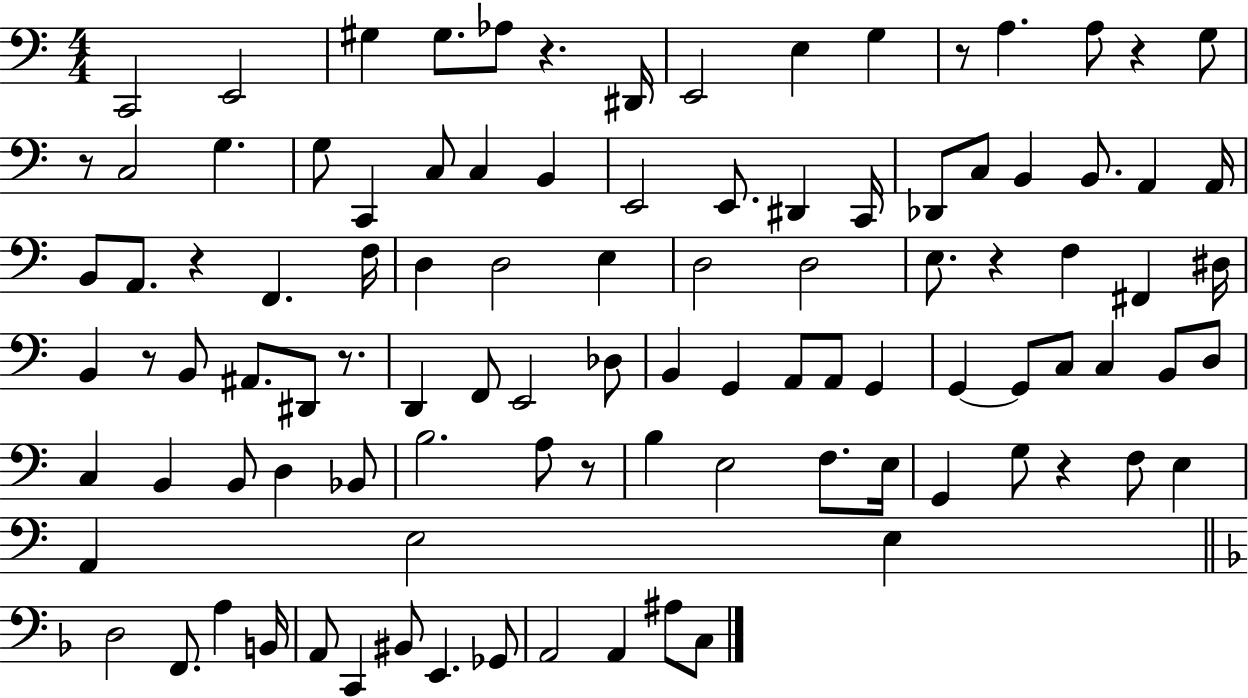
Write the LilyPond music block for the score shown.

{
  \clef bass
  \numericTimeSignature
  \time 4/4
  \key c \major
  c,2 e,2 | gis4 gis8. aes8 r4. dis,16 | e,2 e4 g4 | r8 a4. a8 r4 g8 | \break r8 c2 g4. | g8 c,4 c8 c4 b,4 | e,2 e,8. dis,4 c,16 | des,8 c8 b,4 b,8. a,4 a,16 | \break b,8 a,8. r4 f,4. f16 | d4 d2 e4 | d2 d2 | e8. r4 f4 fis,4 dis16 | \break b,4 r8 b,8 ais,8. dis,8 r8. | d,4 f,8 e,2 des8 | b,4 g,4 a,8 a,8 g,4 | g,4~ g,8 c8 c4 b,8 d8 | \break c4 b,4 b,8 d4 bes,8 | b2. a8 r8 | b4 e2 f8. e16 | g,4 g8 r4 f8 e4 | \break a,4 e2 e4 | \bar "||" \break \key d \minor d2 f,8. a4 b,16 | a,8 c,4 bis,8 e,4. ges,8 | a,2 a,4 ais8 c8 | \bar "|."
}